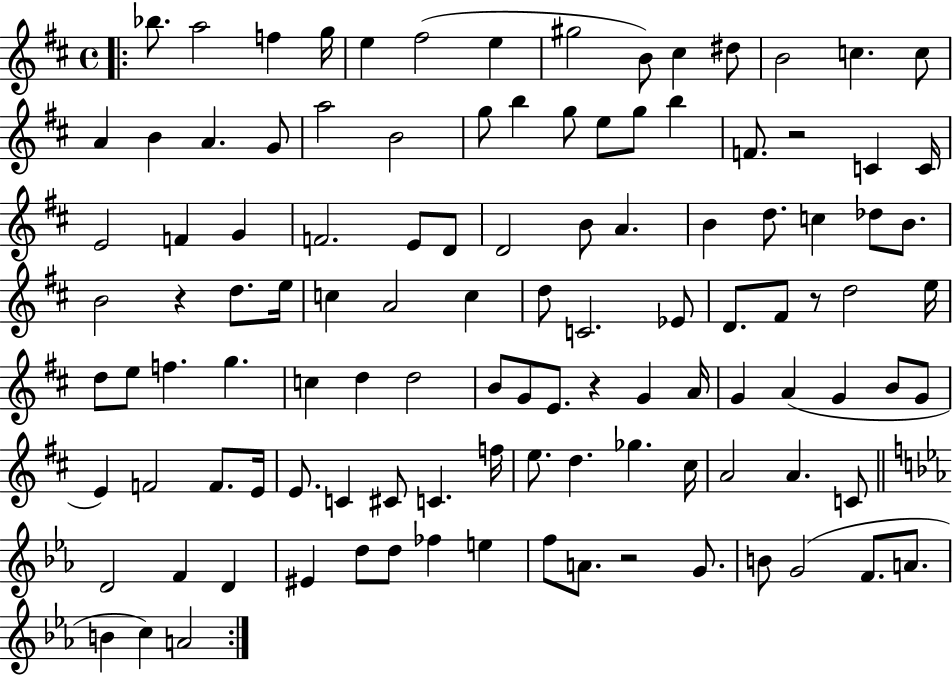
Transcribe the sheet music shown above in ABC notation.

X:1
T:
M:C
L:1/8
K:D
|: _b3/2 a4 =f2 g/2 | e2 (f4 e2 | ^g4 B) c2 ^d | B4 =c3 =c |
A2 B2 A3 G | a4 B4 | g b2 g e g b2 | =F3/2 z4 =C2 =C/2 |
E4 =F2 G2 | =F6 E D | D4 B A3 | B2 d3/2 =c2 _d B3/2 |
B4 z2 d3/2 e/2 | =c2 A4 =c2 | d =C6 _E | D3/2 F z d4 e/2 |
d e =f3 g3 | =c2 d2 d4 | B G E3/2 z2 G2 A/2 | G2 (A2 G2 B G |
E2) =F4 =F3/2 E/2 | E3/2 =C2 ^C =C3 =f/2 | e3/2 d3 _g3 c/2 | A4 A3 =C ||
K:Cm
D4 F2 D2 | ^E2 d d _f2 =e2 | f =A3/2 z4 G3/2 | =B (G4 F3/2 =A3/2 |
=B2 c2) =A4 :|